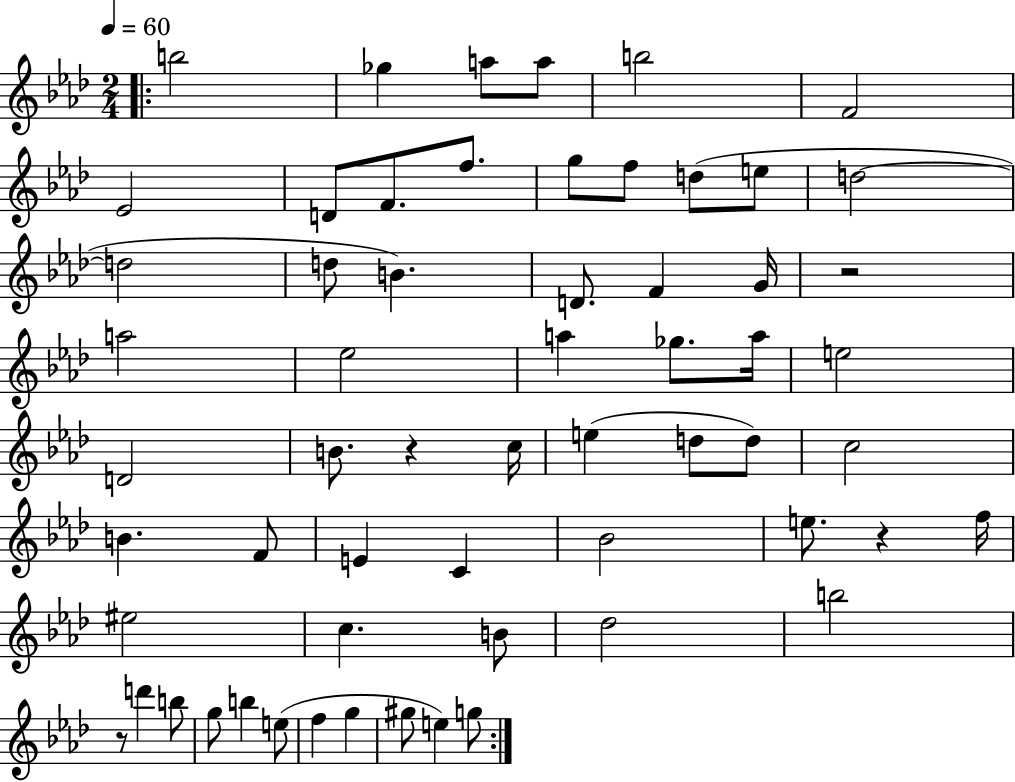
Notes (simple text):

B5/h Gb5/q A5/e A5/e B5/h F4/h Eb4/h D4/e F4/e. F5/e. G5/e F5/e D5/e E5/e D5/h D5/h D5/e B4/q. D4/e. F4/q G4/s R/h A5/h Eb5/h A5/q Gb5/e. A5/s E5/h D4/h B4/e. R/q C5/s E5/q D5/e D5/e C5/h B4/q. F4/e E4/q C4/q Bb4/h E5/e. R/q F5/s E#5/h C5/q. B4/e Db5/h B5/h R/e D6/q B5/e G5/e B5/q E5/e F5/q G5/q G#5/e E5/q G5/e